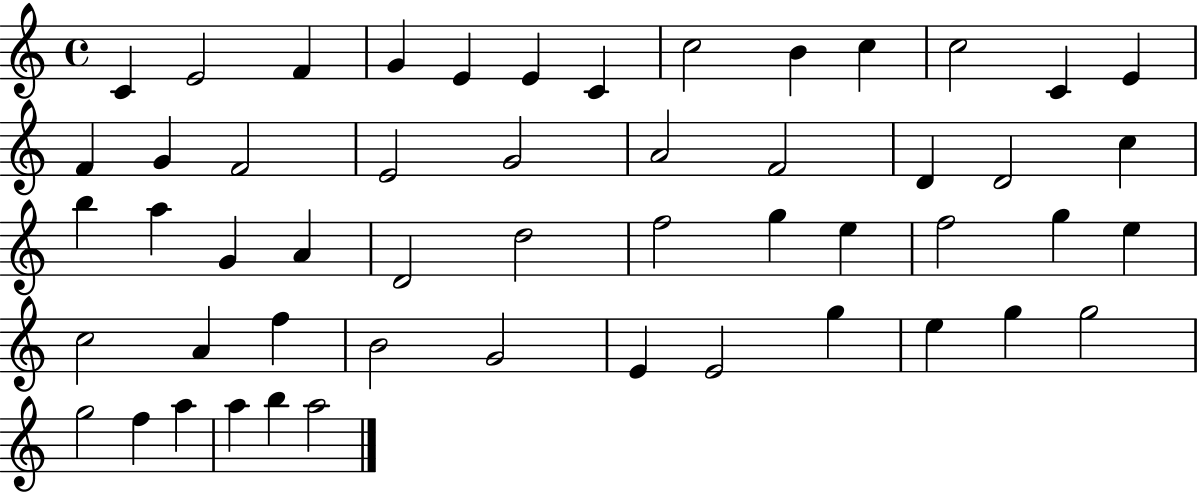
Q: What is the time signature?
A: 4/4